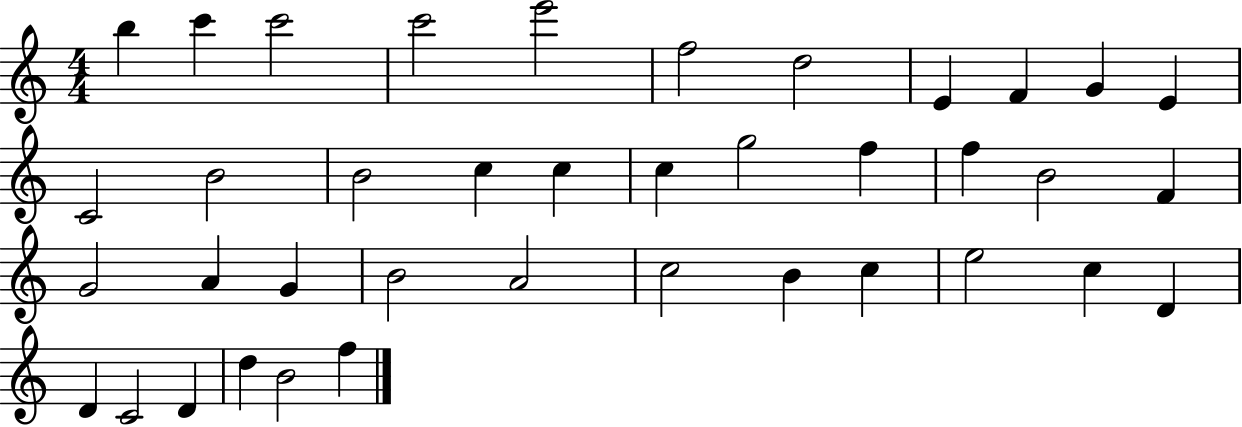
B5/q C6/q C6/h C6/h E6/h F5/h D5/h E4/q F4/q G4/q E4/q C4/h B4/h B4/h C5/q C5/q C5/q G5/h F5/q F5/q B4/h F4/q G4/h A4/q G4/q B4/h A4/h C5/h B4/q C5/q E5/h C5/q D4/q D4/q C4/h D4/q D5/q B4/h F5/q